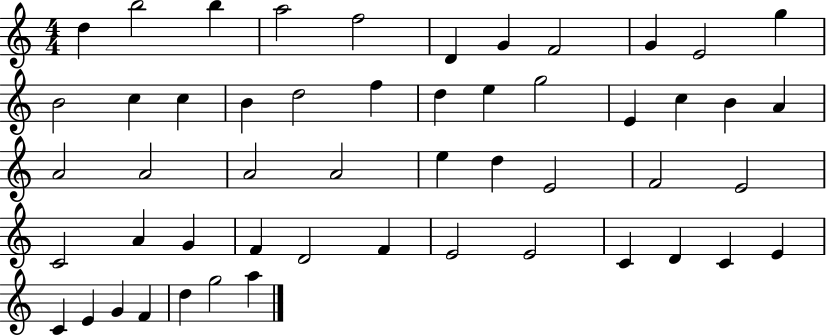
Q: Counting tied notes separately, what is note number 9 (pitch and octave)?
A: G4